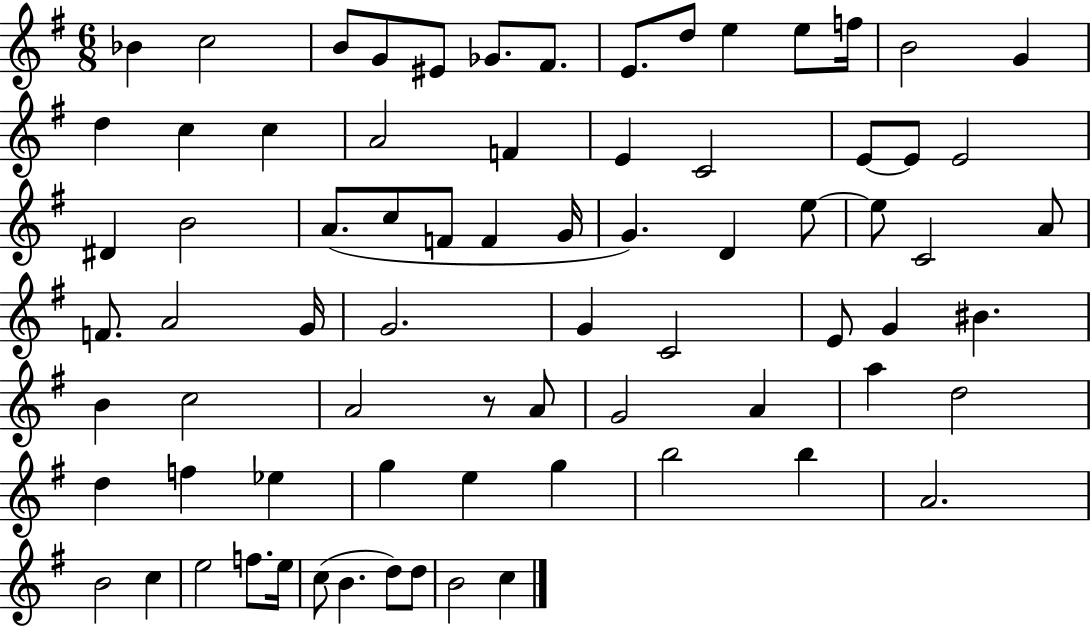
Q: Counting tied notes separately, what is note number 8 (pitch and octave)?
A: E4